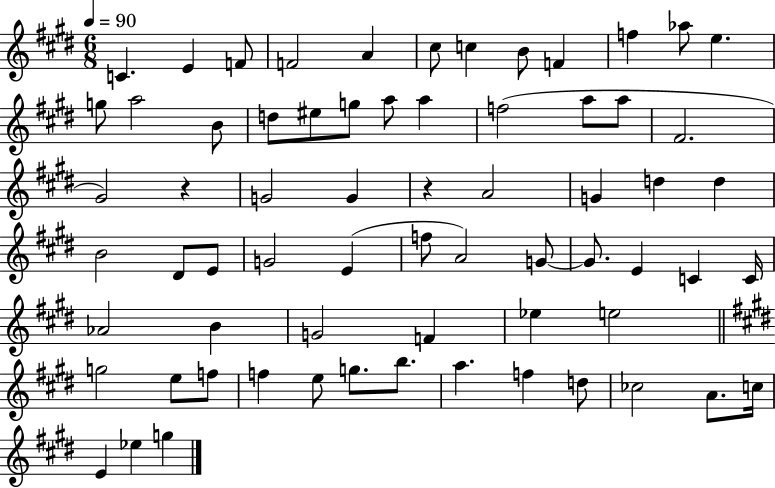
{
  \clef treble
  \numericTimeSignature
  \time 6/8
  \key e \major
  \tempo 4 = 90
  c'4. e'4 f'8 | f'2 a'4 | cis''8 c''4 b'8 f'4 | f''4 aes''8 e''4. | \break g''8 a''2 b'8 | d''8 eis''8 g''8 a''8 a''4 | f''2( a''8 a''8 | fis'2. | \break gis'2) r4 | g'2 g'4 | r4 a'2 | g'4 d''4 d''4 | \break b'2 dis'8 e'8 | g'2 e'4( | f''8 a'2) g'8~ | g'8. e'4 c'4 c'16 | \break aes'2 b'4 | g'2 f'4 | ees''4 e''2 | \bar "||" \break \key e \major g''2 e''8 f''8 | f''4 e''8 g''8. b''8. | a''4. f''4 d''8 | ces''2 a'8. c''16 | \break e'4 ees''4 g''4 | \bar "|."
}